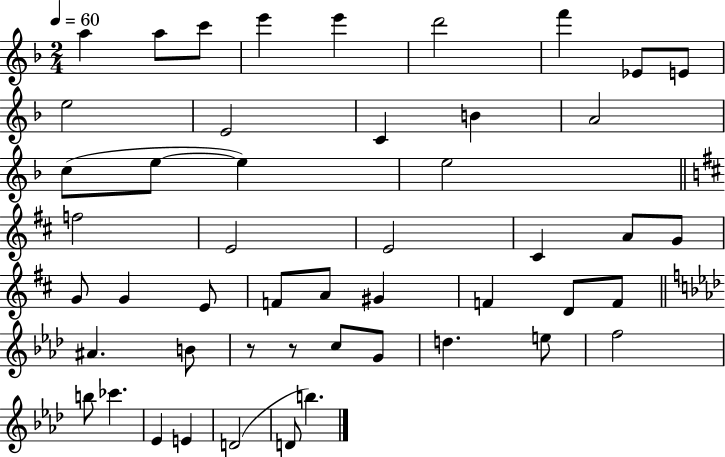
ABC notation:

X:1
T:
M:2/4
L:1/8
Q:1/4=60
K:F
a2 a c' | e'2 e'2 | d'4 | f'2 _E =E |
e4 | E4 | C2 =B2 | A4 |
(c e- e2) | e4 ||
K:Bm
=f4 | E4 | E4 | C2 A G |
G G2 E | =F A ^G2 | =F2 D =F ||
K:Ab
^A3 =B | z z c G | =d3 =e | f4 |
=b _c'3 | E2 =E2 | (=D4 | =D =b3) |]